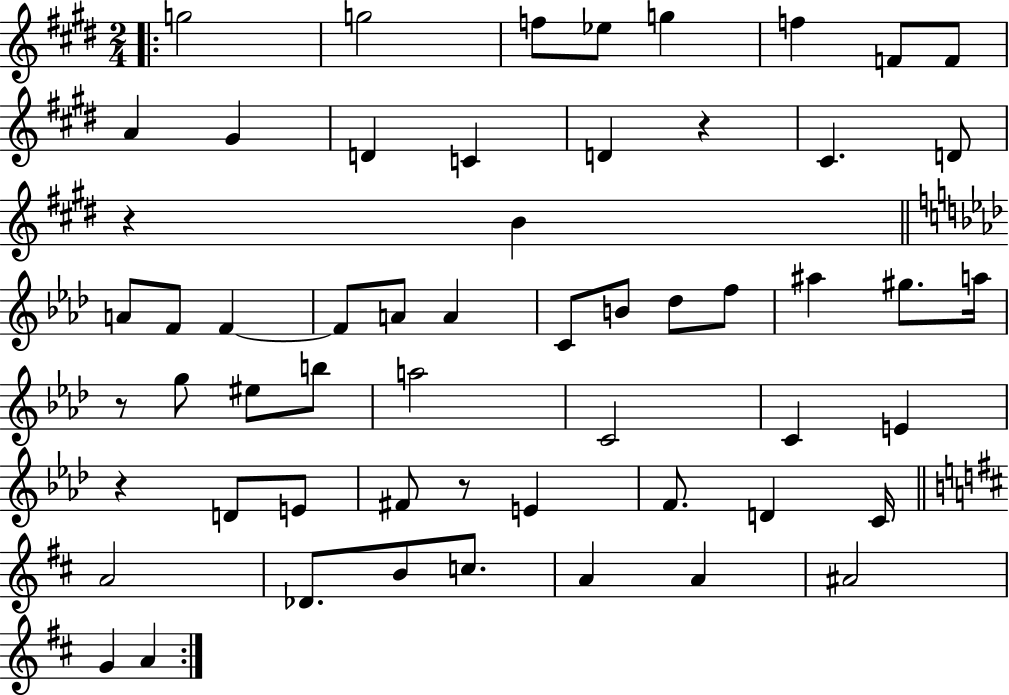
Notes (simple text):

G5/h G5/h F5/e Eb5/e G5/q F5/q F4/e F4/e A4/q G#4/q D4/q C4/q D4/q R/q C#4/q. D4/e R/q B4/q A4/e F4/e F4/q F4/e A4/e A4/q C4/e B4/e Db5/e F5/e A#5/q G#5/e. A5/s R/e G5/e E#5/e B5/e A5/h C4/h C4/q E4/q R/q D4/e E4/e F#4/e R/e E4/q F4/e. D4/q C4/s A4/h Db4/e. B4/e C5/e. A4/q A4/q A#4/h G4/q A4/q